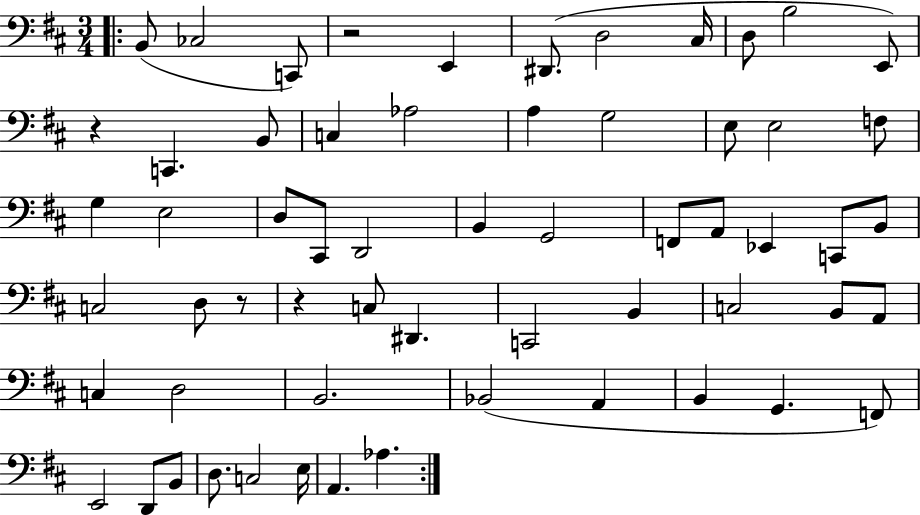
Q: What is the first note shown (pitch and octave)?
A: B2